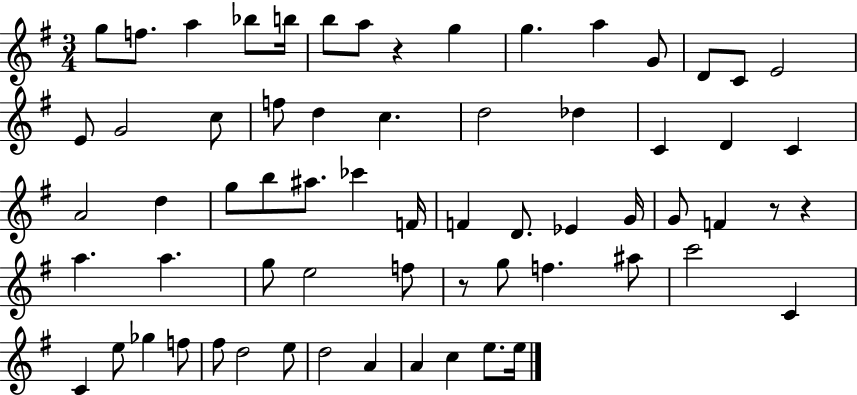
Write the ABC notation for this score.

X:1
T:
M:3/4
L:1/8
K:G
g =f3/2 a2 _b =b/2 | b a z2 g2 | g3 a2 G | D C E4 |
E G4 c | =f d2 c3 | d4 _d2 | C2 D2 C2 |
A4 d2 | g b ^a3/2 _c'2 =F/2 | =F2 D3/2 _E2 G/2 | G =F2 z z2 |
a3 a3 | g e4 =f | z g =f3 ^a | c'4 C2 |
C2 e _g2 =f | f d4 e | d4 A2 | A2 c2 e3/2 e/2 |]